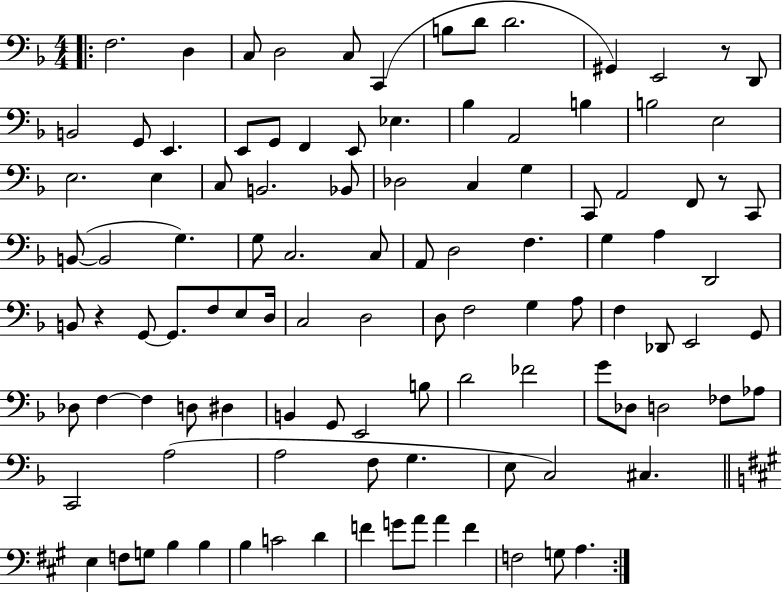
F3/h. D3/q C3/e D3/h C3/e C2/q B3/e D4/e D4/h. G#2/q E2/h R/e D2/e B2/h G2/e E2/q. E2/e G2/e F2/q E2/e Eb3/q. Bb3/q A2/h B3/q B3/h E3/h E3/h. E3/q C3/e B2/h. Bb2/e Db3/h C3/q G3/q C2/e A2/h F2/e R/e C2/e B2/e B2/h G3/q. G3/e C3/h. C3/e A2/e D3/h F3/q. G3/q A3/q D2/h B2/e R/q G2/e G2/e. F3/e E3/e D3/s C3/h D3/h D3/e F3/h G3/q A3/e F3/q Db2/e E2/h G2/e Db3/e F3/q F3/q D3/e D#3/q B2/q G2/e E2/h B3/e D4/h Fb4/h G4/e Db3/e D3/h Fb3/e Ab3/e C2/h A3/h A3/h F3/e G3/q. E3/e C3/h C#3/q. E3/q F3/e G3/e B3/q B3/q B3/q C4/h D4/q F4/q G4/e A4/e A4/q F4/q F3/h G3/e A3/q.